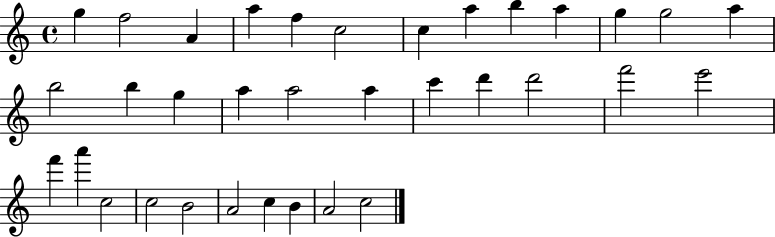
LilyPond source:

{
  \clef treble
  \time 4/4
  \defaultTimeSignature
  \key c \major
  g''4 f''2 a'4 | a''4 f''4 c''2 | c''4 a''4 b''4 a''4 | g''4 g''2 a''4 | \break b''2 b''4 g''4 | a''4 a''2 a''4 | c'''4 d'''4 d'''2 | f'''2 e'''2 | \break f'''4 a'''4 c''2 | c''2 b'2 | a'2 c''4 b'4 | a'2 c''2 | \break \bar "|."
}